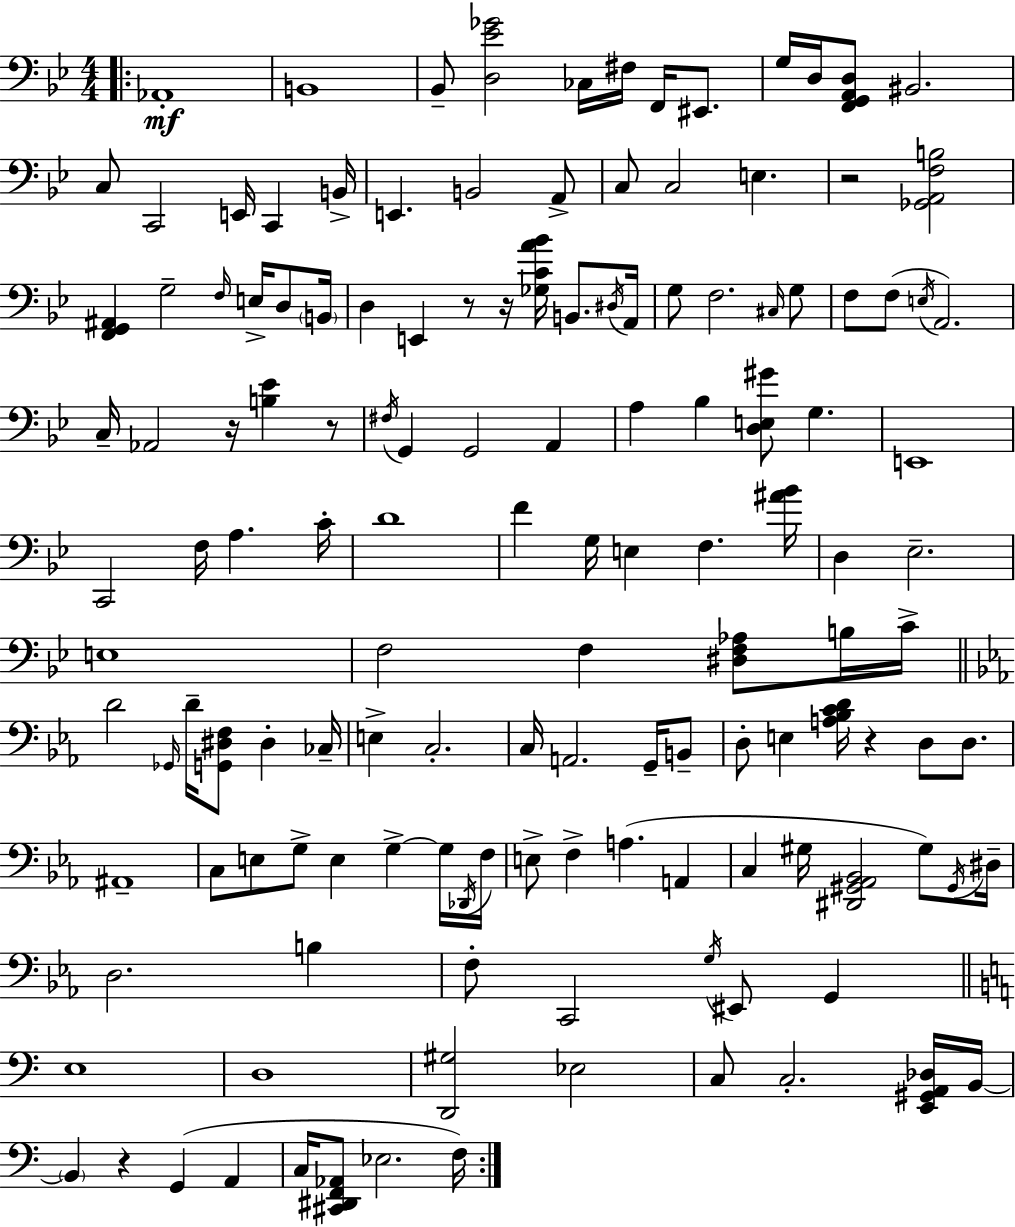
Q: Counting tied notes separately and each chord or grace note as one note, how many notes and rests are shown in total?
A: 139